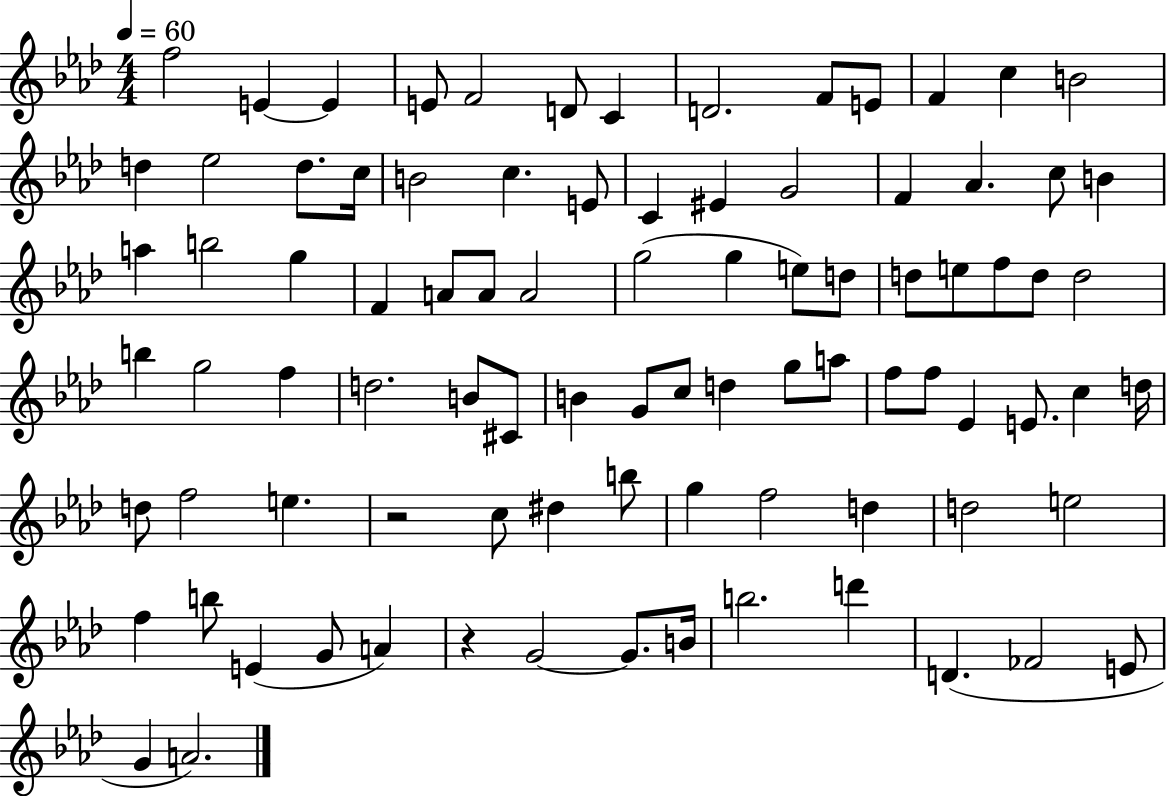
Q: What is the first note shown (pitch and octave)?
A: F5